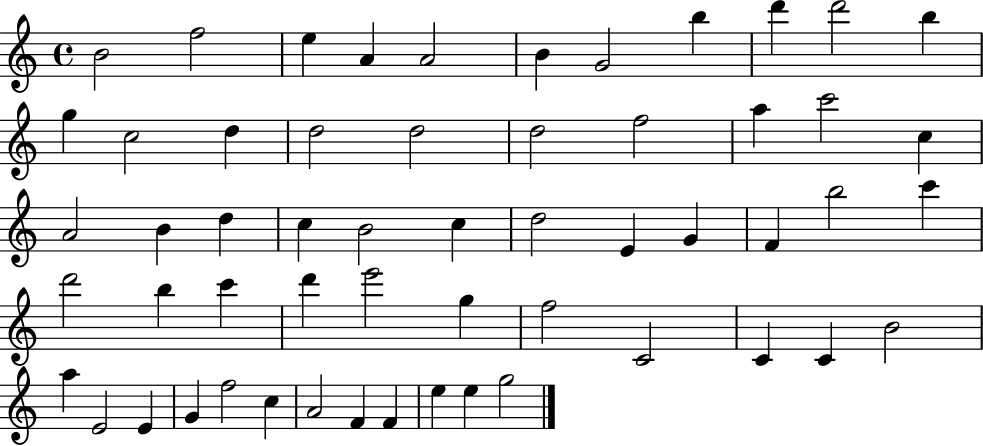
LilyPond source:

{
  \clef treble
  \time 4/4
  \defaultTimeSignature
  \key c \major
  b'2 f''2 | e''4 a'4 a'2 | b'4 g'2 b''4 | d'''4 d'''2 b''4 | \break g''4 c''2 d''4 | d''2 d''2 | d''2 f''2 | a''4 c'''2 c''4 | \break a'2 b'4 d''4 | c''4 b'2 c''4 | d''2 e'4 g'4 | f'4 b''2 c'''4 | \break d'''2 b''4 c'''4 | d'''4 e'''2 g''4 | f''2 c'2 | c'4 c'4 b'2 | \break a''4 e'2 e'4 | g'4 f''2 c''4 | a'2 f'4 f'4 | e''4 e''4 g''2 | \break \bar "|."
}